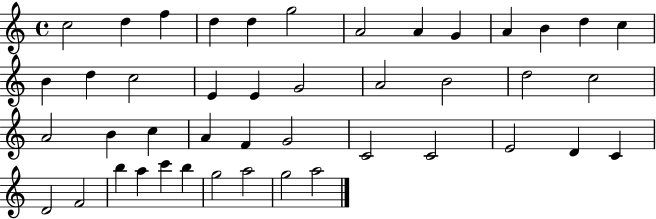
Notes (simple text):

C5/h D5/q F5/q D5/q D5/q G5/h A4/h A4/q G4/q A4/q B4/q D5/q C5/q B4/q D5/q C5/h E4/q E4/q G4/h A4/h B4/h D5/h C5/h A4/h B4/q C5/q A4/q F4/q G4/h C4/h C4/h E4/h D4/q C4/q D4/h F4/h B5/q A5/q C6/q B5/q G5/h A5/h G5/h A5/h